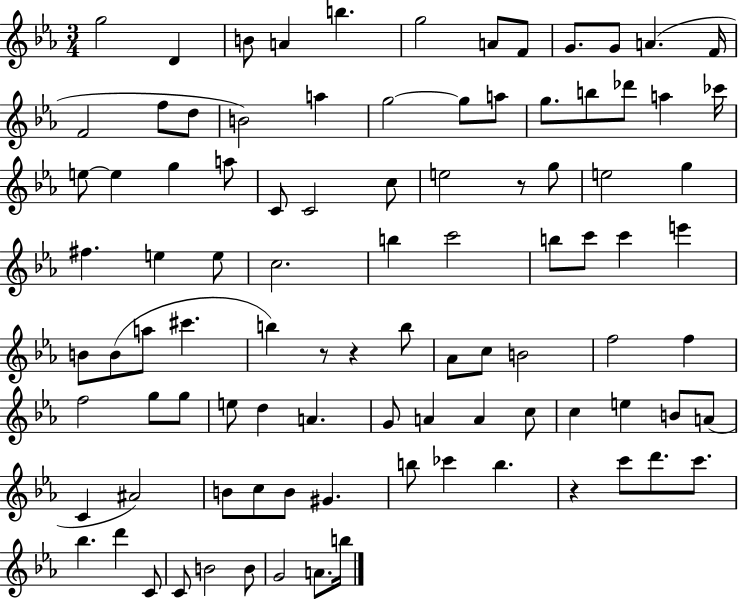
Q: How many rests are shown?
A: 4